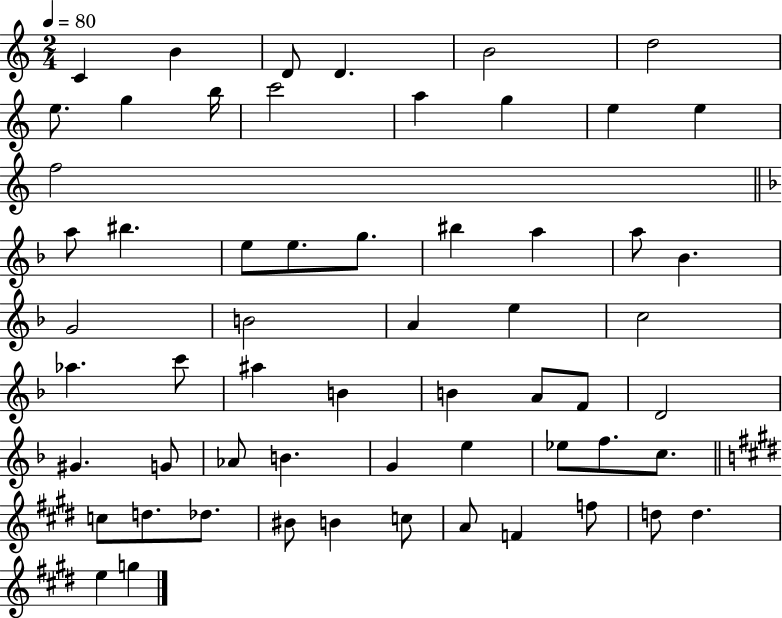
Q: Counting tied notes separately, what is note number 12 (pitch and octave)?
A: G5